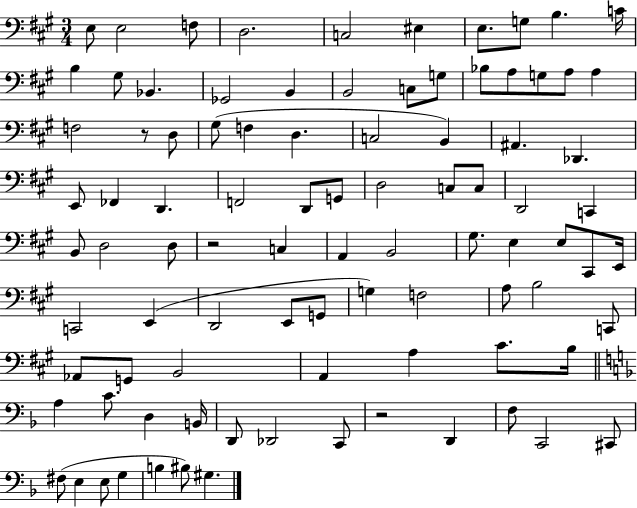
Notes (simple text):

E3/e E3/h F3/e D3/h. C3/h E#3/q E3/e. G3/e B3/q. C4/s B3/q G#3/e Bb2/q. Gb2/h B2/q B2/h C3/e G3/e Bb3/e A3/e G3/e A3/e A3/q F3/h R/e D3/e G#3/e F3/q D3/q. C3/h B2/q A#2/q. Db2/q. E2/e Fb2/q D2/q. F2/h D2/e G2/e D3/h C3/e C3/e D2/h C2/q B2/e D3/h D3/e R/h C3/q A2/q B2/h G#3/e. E3/q E3/e C#2/e E2/s C2/h E2/q D2/h E2/e G2/e G3/q F3/h A3/e B3/h C2/e Ab2/e G2/e B2/h A2/q A3/q C#4/e. B3/s A3/q C4/e. D3/q B2/s D2/e Db2/h C2/e R/h D2/q F3/e C2/h C#2/e F#3/e E3/q E3/e G3/q B3/q B#3/e G#3/q.